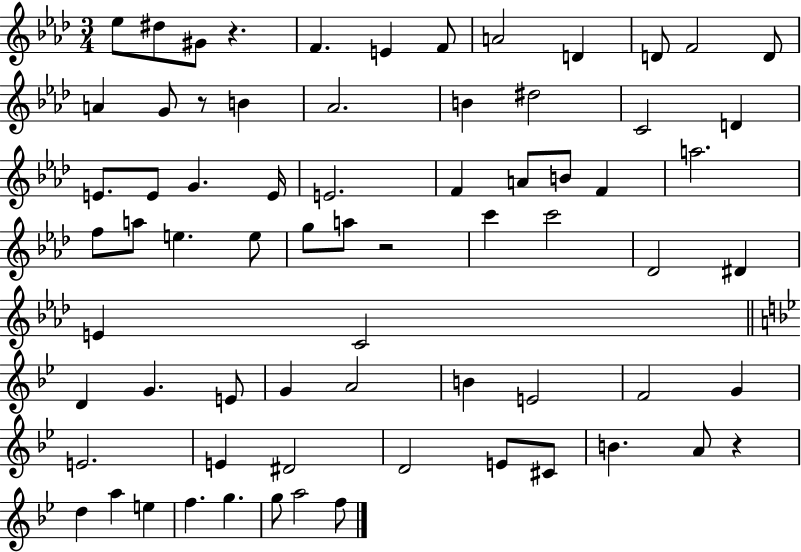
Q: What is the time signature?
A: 3/4